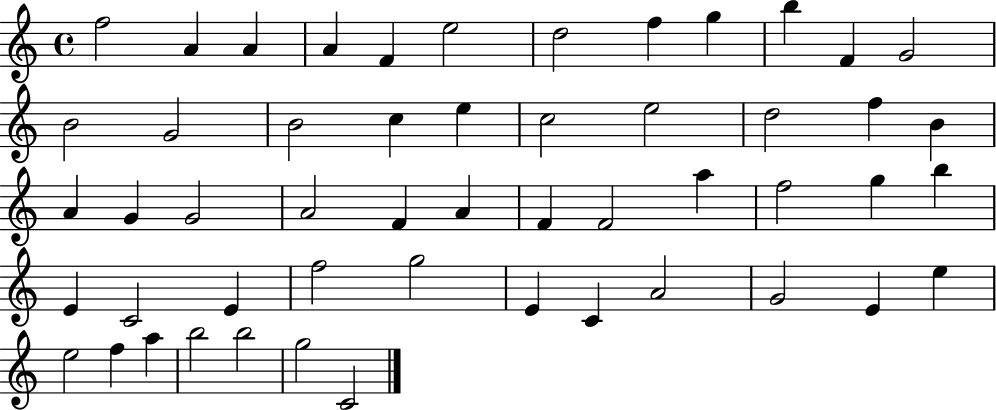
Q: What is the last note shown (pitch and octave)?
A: C4